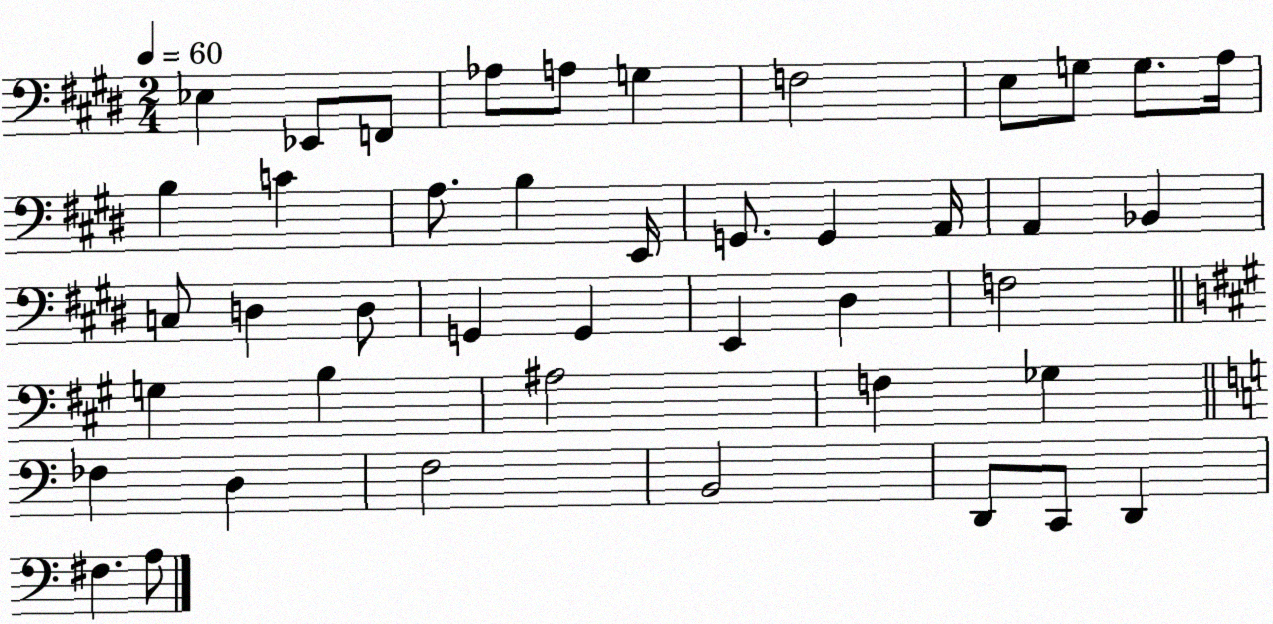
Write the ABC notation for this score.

X:1
T:
M:2/4
L:1/8
Q:1/4=60
K:E clef=bass
_E,2 _E,, =F,, | _A, =A, =G,2 | =F,4 | E, =G, =G,3/2 A,/2 |
B,2 =C2 | A,3/2 B,2 E,,/2 | =G,,3/2 =G,,2 A,,/2 | A,,2 _B,,2 |
=C, =D,2 =D, | =G,,2 =G,,2 | E,,2 D,2 | =F,4 ||
K:A clef=bass
=G,2 B,2 | ^A,4 | =F,2 _G,2 ||
K:Am clef=bass
_F,2 D,2 | F,4 | B,,4 | D,, C,, D,,2 |
^F,3 A, |]